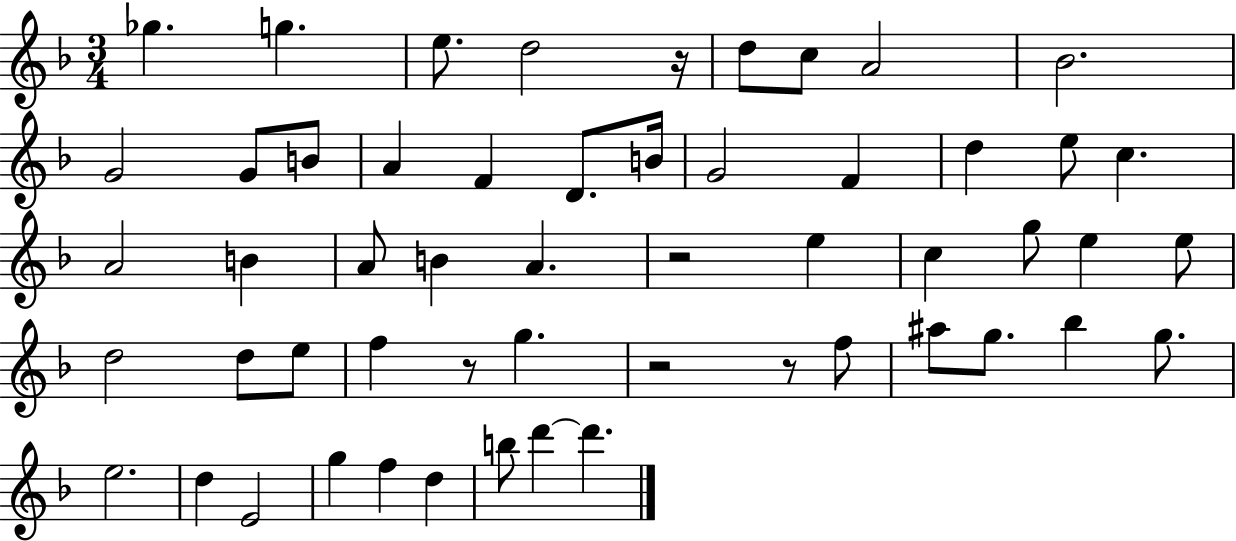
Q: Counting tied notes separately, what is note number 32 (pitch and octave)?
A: D5